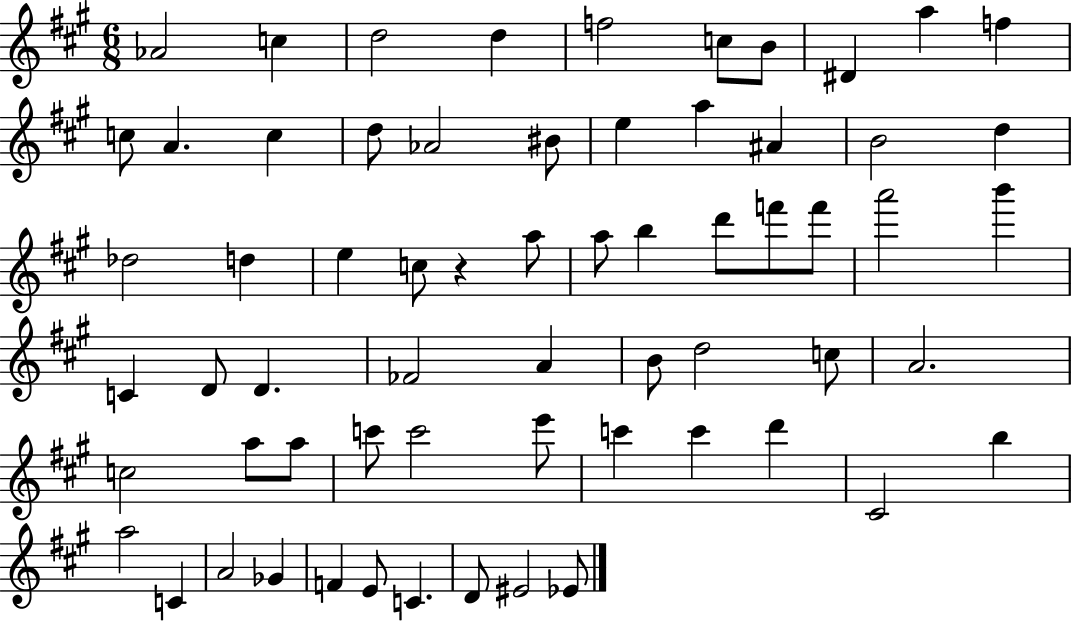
{
  \clef treble
  \numericTimeSignature
  \time 6/8
  \key a \major
  aes'2 c''4 | d''2 d''4 | f''2 c''8 b'8 | dis'4 a''4 f''4 | \break c''8 a'4. c''4 | d''8 aes'2 bis'8 | e''4 a''4 ais'4 | b'2 d''4 | \break des''2 d''4 | e''4 c''8 r4 a''8 | a''8 b''4 d'''8 f'''8 f'''8 | a'''2 b'''4 | \break c'4 d'8 d'4. | fes'2 a'4 | b'8 d''2 c''8 | a'2. | \break c''2 a''8 a''8 | c'''8 c'''2 e'''8 | c'''4 c'''4 d'''4 | cis'2 b''4 | \break a''2 c'4 | a'2 ges'4 | f'4 e'8 c'4. | d'8 eis'2 ees'8 | \break \bar "|."
}